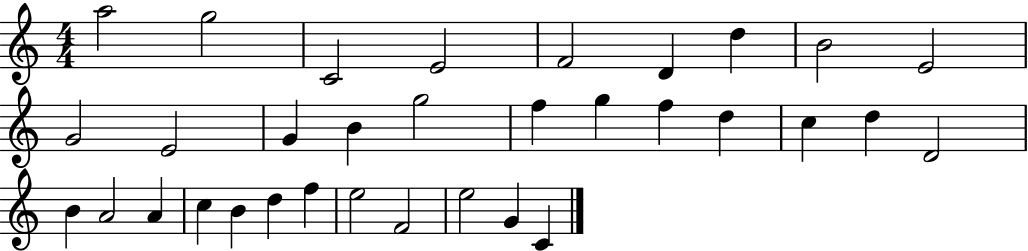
A5/h G5/h C4/h E4/h F4/h D4/q D5/q B4/h E4/h G4/h E4/h G4/q B4/q G5/h F5/q G5/q F5/q D5/q C5/q D5/q D4/h B4/q A4/h A4/q C5/q B4/q D5/q F5/q E5/h F4/h E5/h G4/q C4/q